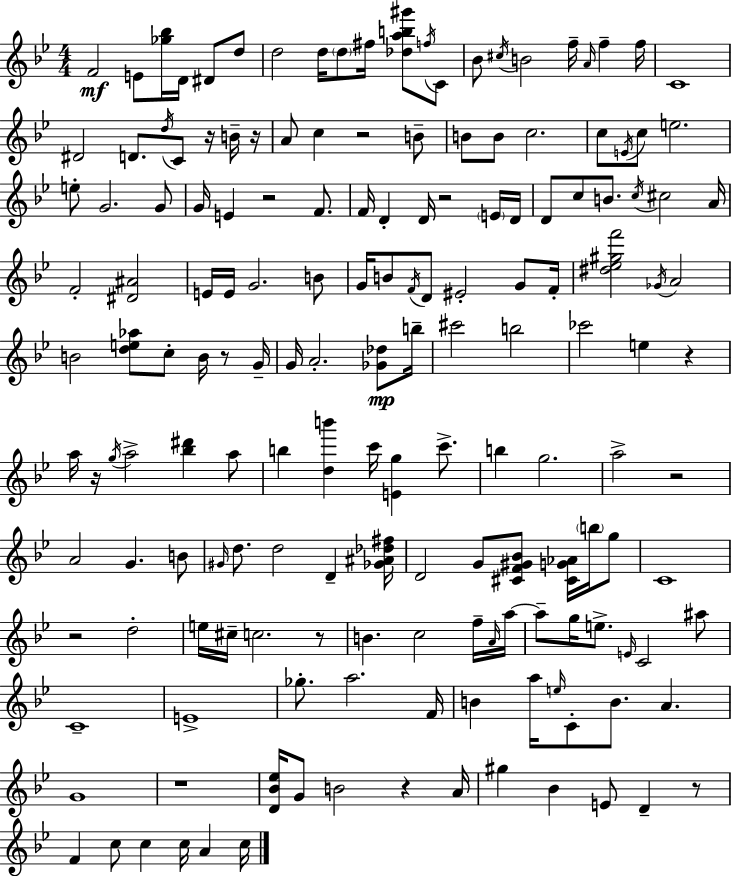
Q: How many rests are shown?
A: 14